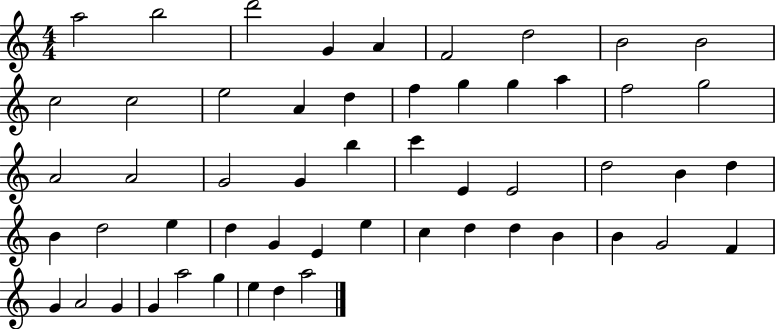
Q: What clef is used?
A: treble